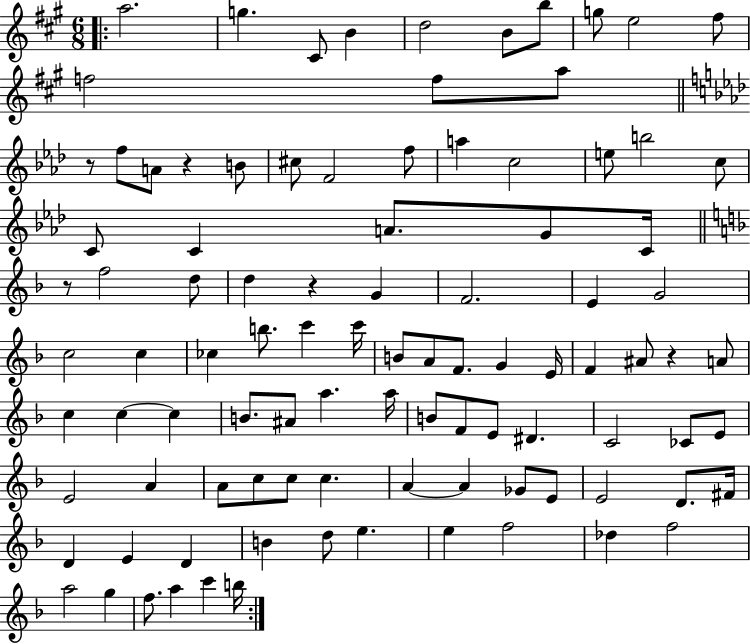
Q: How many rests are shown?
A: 5